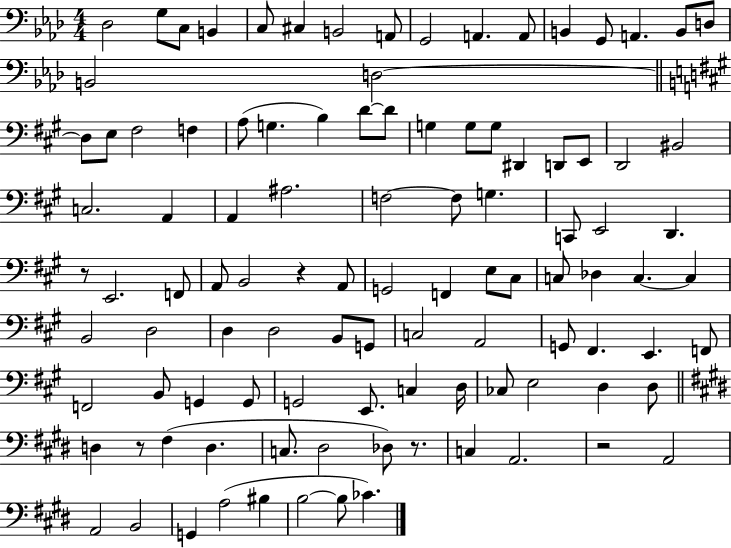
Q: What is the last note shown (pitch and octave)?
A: Cb4